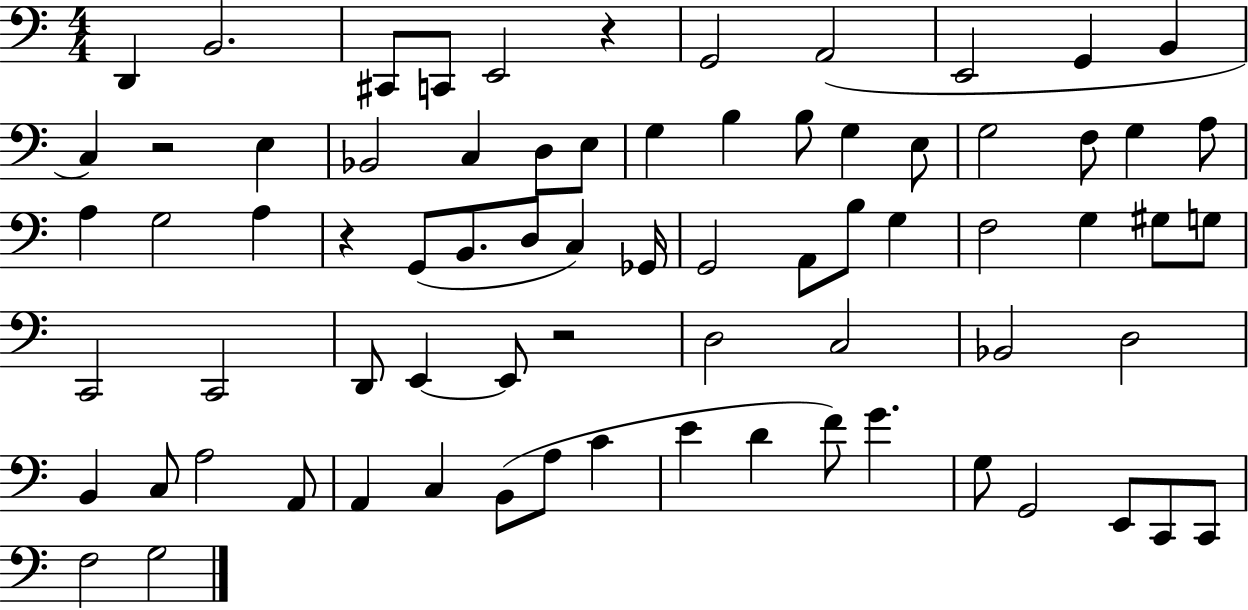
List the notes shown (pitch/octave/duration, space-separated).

D2/q B2/h. C#2/e C2/e E2/h R/q G2/h A2/h E2/h G2/q B2/q C3/q R/h E3/q Bb2/h C3/q D3/e E3/e G3/q B3/q B3/e G3/q E3/e G3/h F3/e G3/q A3/e A3/q G3/h A3/q R/q G2/e B2/e. D3/e C3/q Gb2/s G2/h A2/e B3/e G3/q F3/h G3/q G#3/e G3/e C2/h C2/h D2/e E2/q E2/e R/h D3/h C3/h Bb2/h D3/h B2/q C3/e A3/h A2/e A2/q C3/q B2/e A3/e C4/q E4/q D4/q F4/e G4/q. G3/e G2/h E2/e C2/e C2/e F3/h G3/h